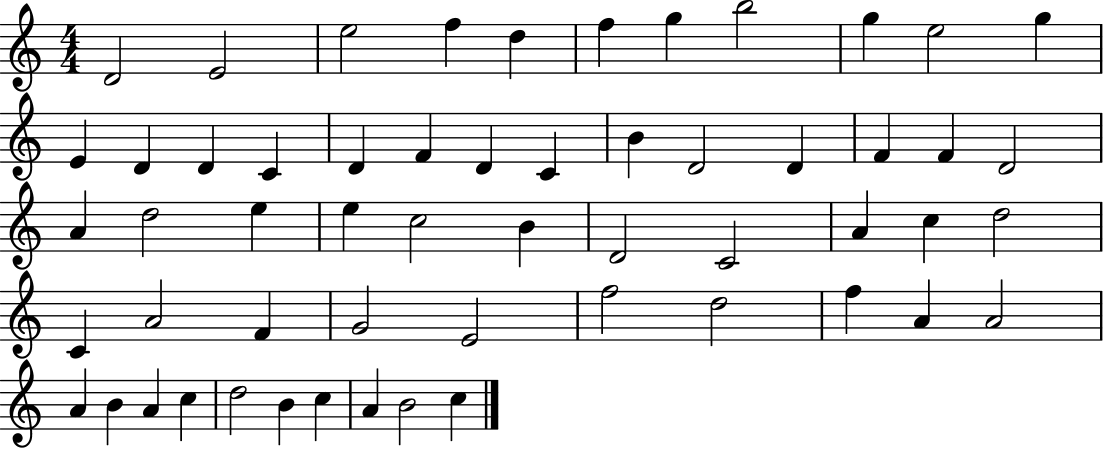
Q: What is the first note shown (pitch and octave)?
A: D4